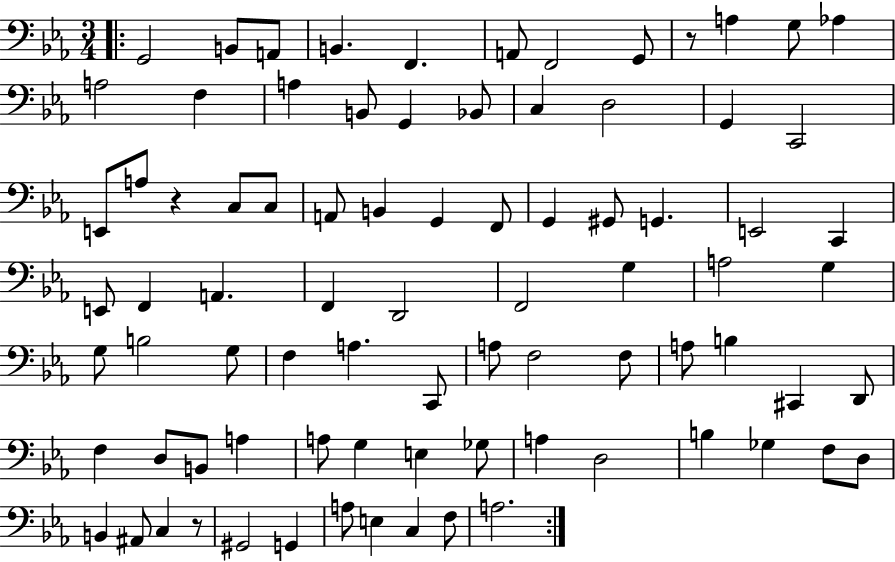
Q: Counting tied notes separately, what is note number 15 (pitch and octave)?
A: B2